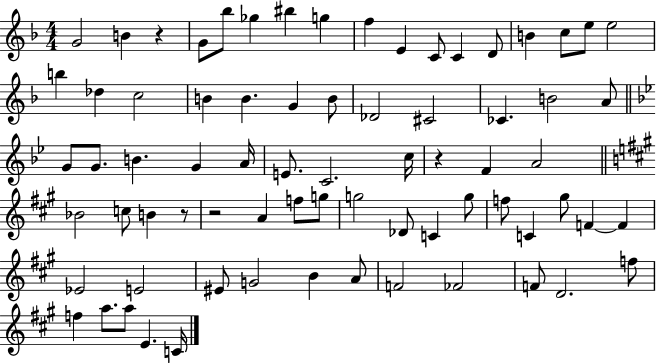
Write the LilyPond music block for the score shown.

{
  \clef treble
  \numericTimeSignature
  \time 4/4
  \key f \major
  g'2 b'4 r4 | g'8 bes''8 ges''4 bis''4 g''4 | f''4 e'4 c'8 c'4 d'8 | b'4 c''8 e''8 e''2 | \break b''4 des''4 c''2 | b'4 b'4. g'4 b'8 | des'2 cis'2 | ces'4. b'2 a'8 | \break \bar "||" \break \key bes \major g'8 g'8. b'4. g'4 a'16 | e'8. c'2. c''16 | r4 f'4 a'2 | \bar "||" \break \key a \major bes'2 c''8 b'4 r8 | r2 a'4 f''8 g''8 | g''2 des'8 c'4 g''8 | f''8 c'4 gis''8 f'4~ f'4 | \break ees'2 e'2 | eis'8 g'2 b'4 a'8 | f'2 fes'2 | f'8 d'2. f''8 | \break f''4 a''8. a''8 e'4. c'16 | \bar "|."
}